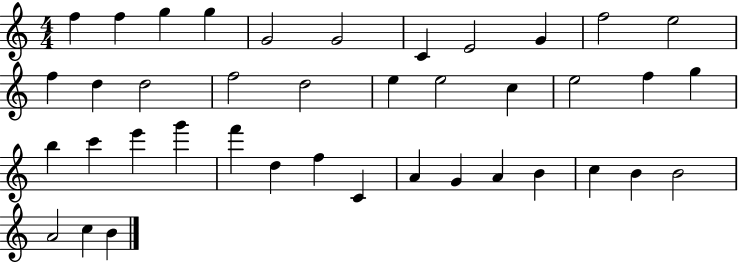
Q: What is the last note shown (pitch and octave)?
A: B4